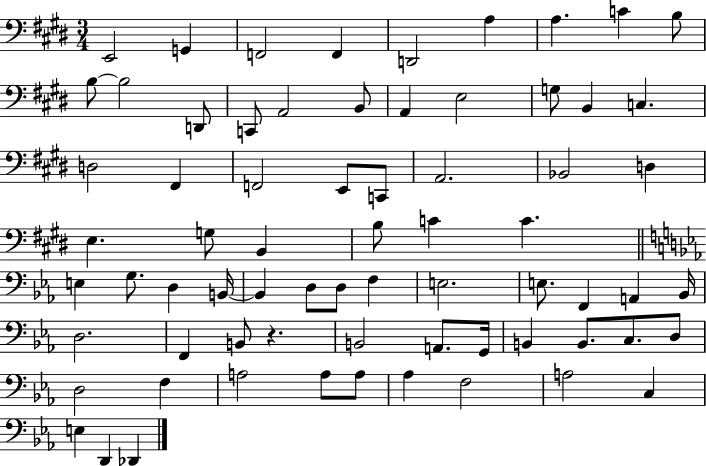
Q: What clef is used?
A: bass